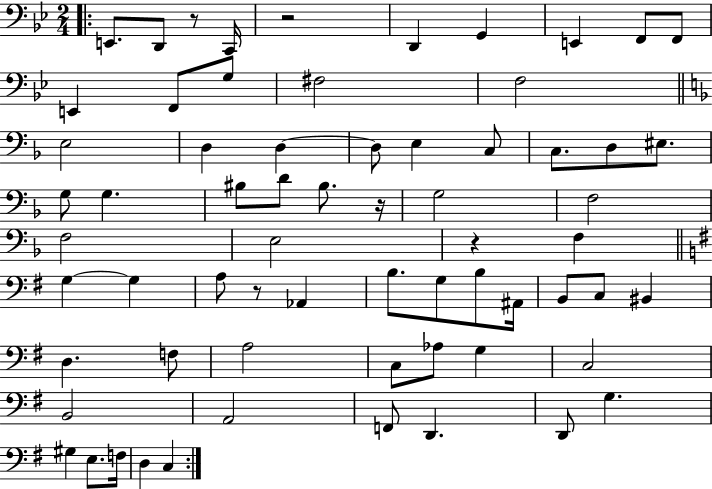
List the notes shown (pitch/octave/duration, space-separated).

E2/e. D2/e R/e C2/s R/h D2/q G2/q E2/q F2/e F2/e E2/q F2/e G3/e F#3/h F3/h E3/h D3/q D3/q D3/e E3/q C3/e C3/e. D3/e E#3/e. G3/e G3/q. B#3/e D4/e B#3/e. R/s G3/h F3/h F3/h E3/h R/q F3/q G3/q G3/q A3/e R/e Ab2/q B3/e. G3/e B3/e A#2/s B2/e C3/e B#2/q D3/q. F3/e A3/h C3/e Ab3/e G3/q C3/h B2/h A2/h F2/e D2/q. D2/e G3/q. G#3/q E3/e. F3/s D3/q C3/q